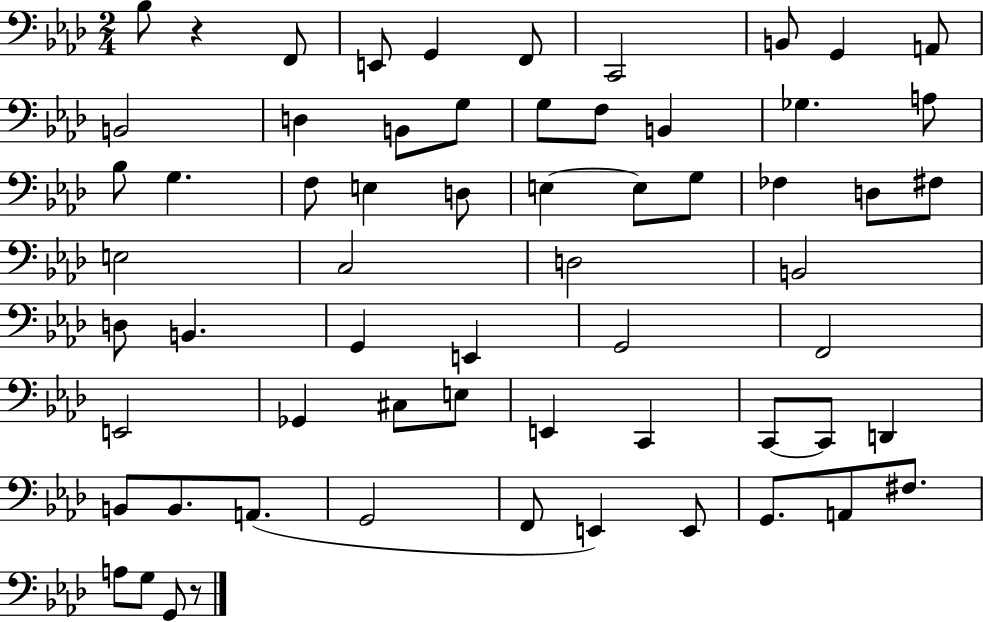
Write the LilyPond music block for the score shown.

{
  \clef bass
  \numericTimeSignature
  \time 2/4
  \key aes \major
  bes8 r4 f,8 | e,8 g,4 f,8 | c,2 | b,8 g,4 a,8 | \break b,2 | d4 b,8 g8 | g8 f8 b,4 | ges4. a8 | \break bes8 g4. | f8 e4 d8 | e4~ e8 g8 | fes4 d8 fis8 | \break e2 | c2 | d2 | b,2 | \break d8 b,4. | g,4 e,4 | g,2 | f,2 | \break e,2 | ges,4 cis8 e8 | e,4 c,4 | c,8~ c,8 d,4 | \break b,8 b,8. a,8.( | g,2 | f,8 e,4) e,8 | g,8. a,8 fis8. | \break a8 g8 g,8 r8 | \bar "|."
}